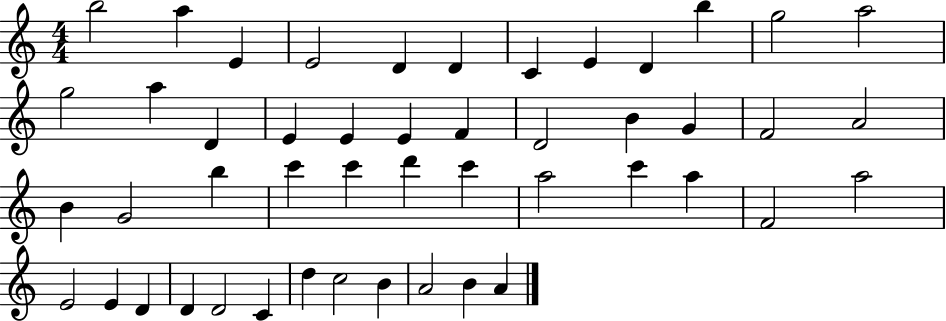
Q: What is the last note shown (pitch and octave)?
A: A4